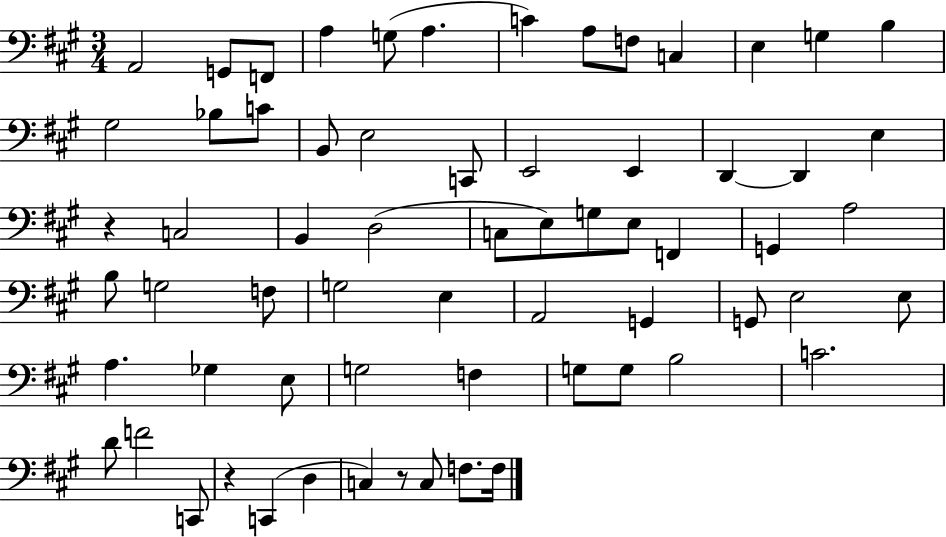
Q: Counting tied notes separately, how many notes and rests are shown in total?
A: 65